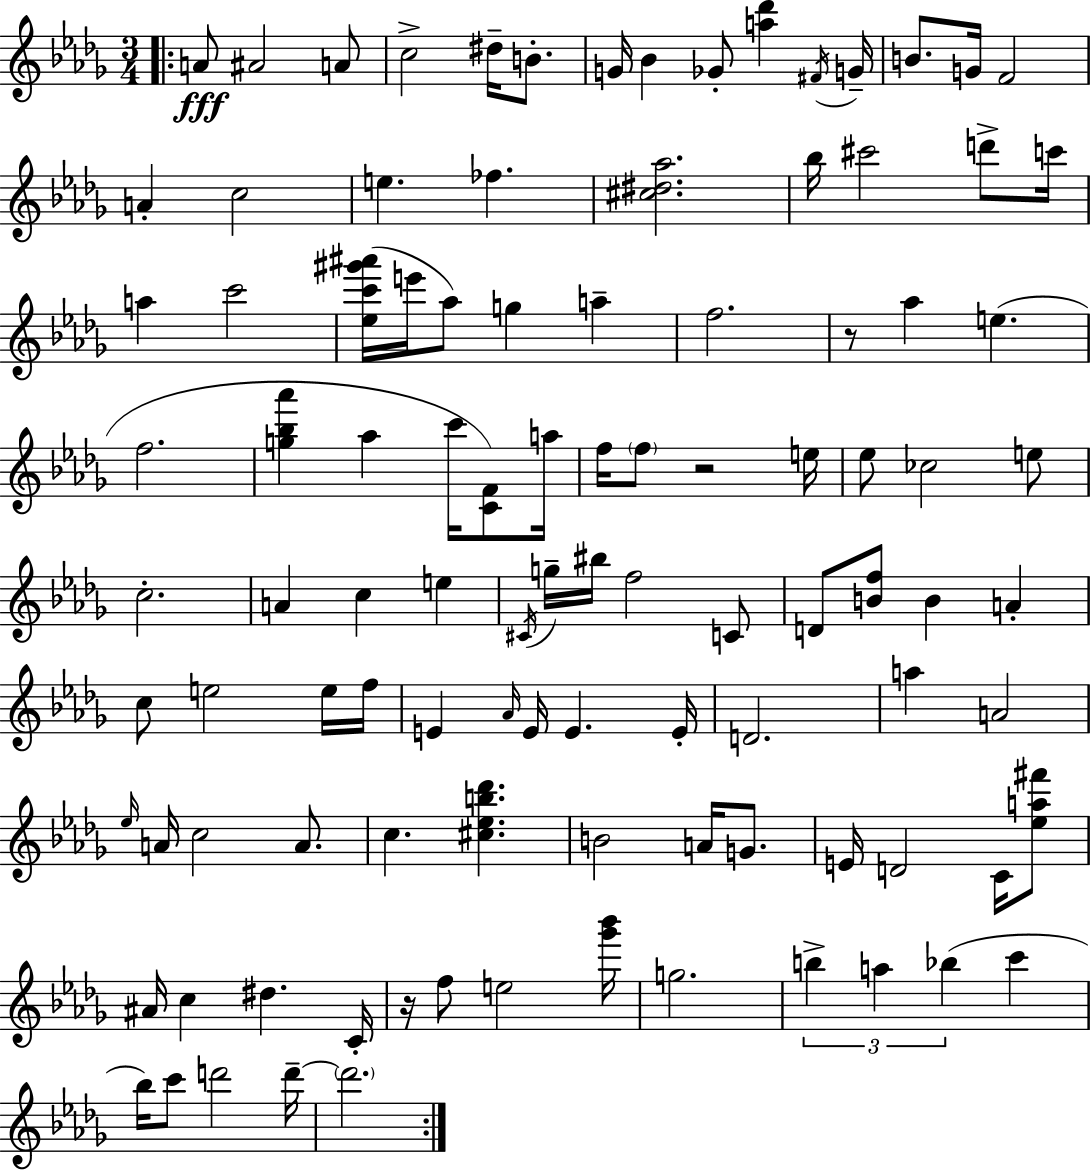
X:1
T:
M:3/4
L:1/8
K:Bbm
|: !fff!=A ^A4 =A | !accent!c4 !tenuto!^d/2 .=B3/2 | =G/2 B2 ._G [=ad']2 {/^F/2} !tenuto!=G/2 | =B3/2 =G/2 F4 |
.=A2 c4 | =e3 _f3 | [^c^da]6 | b/2 ^c'4 !accent!=d' =c'/2 |
=a2 c'4 | ([ec'^g'^a']/2 =e'/2 _a) =g2 !tenuto!=a2 | f6 | z a2 (=e3 |
f6 | [=gba']2 a2 c'/2 [CF]) =a/2 | f/2 f z4 =e/2 | e _c4 =e |
.c6 | =A2 c2 =e2 | {/^C/2} !tenuto!=g/2 ^b/2 f4 =C | =D [=Bf] =B2 .=A2 |
c =e4 =e/2 f/2 | =E2 {A/2} =E/2 =E3 .=E/2 | =D6 | =a2 =A4 |
{e/2} =A/2 c4 =A3/2 | c3 [^ce=bd']3 | =B4 =A/2 =G3/2 | =E/2 =D4 C/2 [_e=a^f'] |
^A/2 c2 ^d3 .C/2 | z/2 f =e4 [g'b']/2 | =g6 | (3!accent!=b2 =a2 (_b2 c'2 |
b/2) c' =d'4 !tenuto!=d'/2- | =d'6 :|